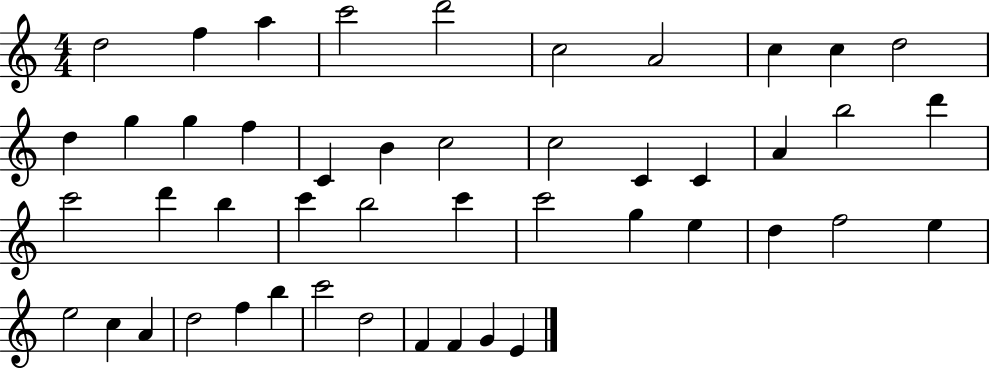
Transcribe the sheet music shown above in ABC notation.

X:1
T:
M:4/4
L:1/8
K:C
d4 f2 a2 | c'4 d'4 | c4 A4 | c2 c2 d4 |
d2 g2 g2 f2 | C2 B2 c4 | c4 C2 C2 | A2 b4 d'2 |
c'4 d'2 b2 | c'2 b4 c'2 | c'4 g2 e2 | d2 f4 e2 |
e4 c2 A2 | d4 f2 b2 | c'4 d4 | F2 F2 G2 E2 |]